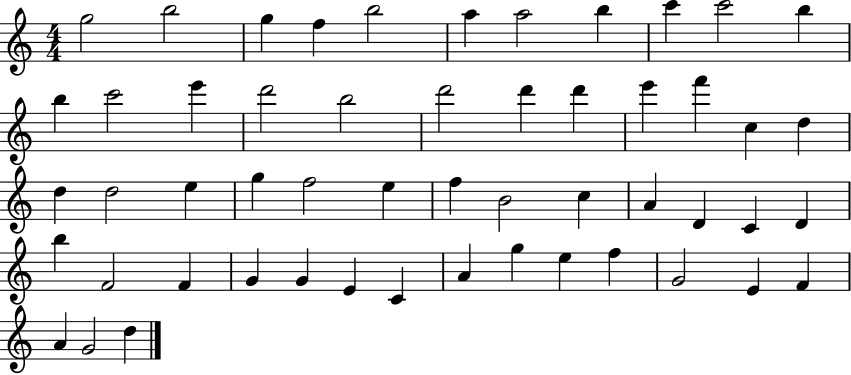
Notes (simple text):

G5/h B5/h G5/q F5/q B5/h A5/q A5/h B5/q C6/q C6/h B5/q B5/q C6/h E6/q D6/h B5/h D6/h D6/q D6/q E6/q F6/q C5/q D5/q D5/q D5/h E5/q G5/q F5/h E5/q F5/q B4/h C5/q A4/q D4/q C4/q D4/q B5/q F4/h F4/q G4/q G4/q E4/q C4/q A4/q G5/q E5/q F5/q G4/h E4/q F4/q A4/q G4/h D5/q